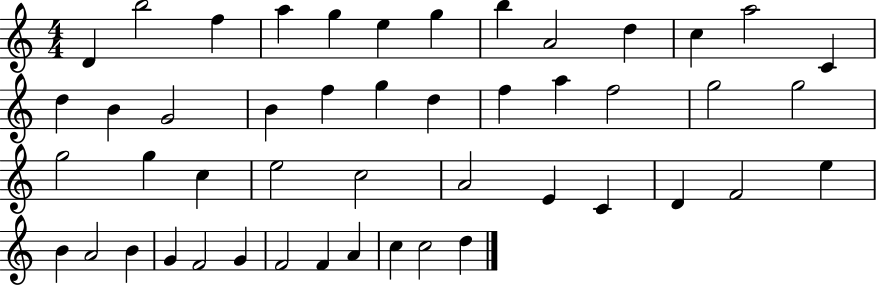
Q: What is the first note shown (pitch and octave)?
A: D4